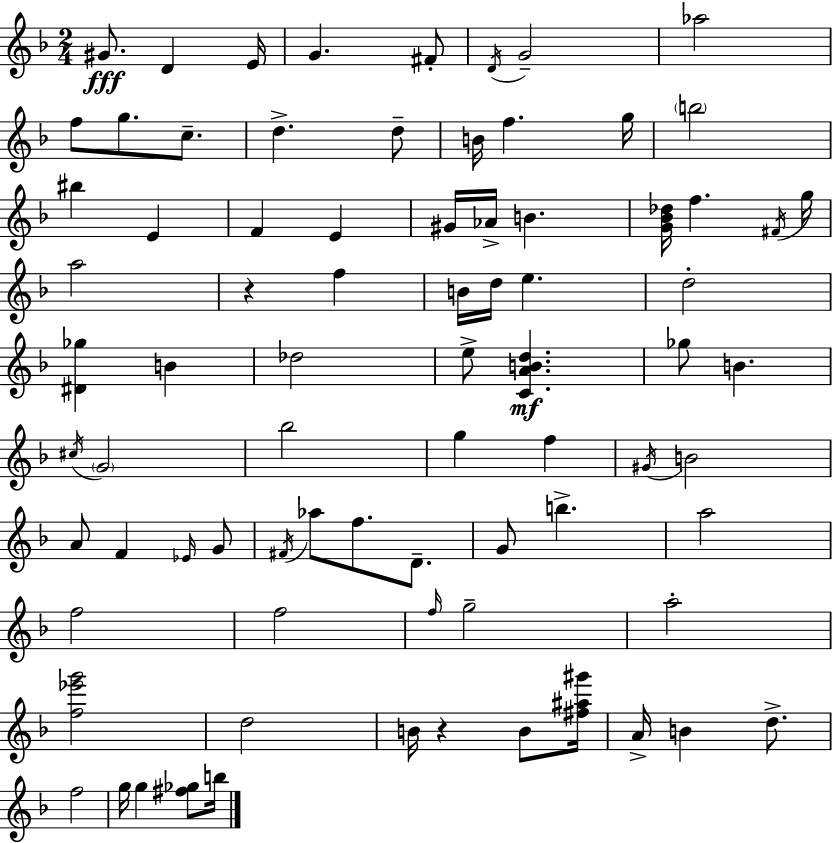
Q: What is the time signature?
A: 2/4